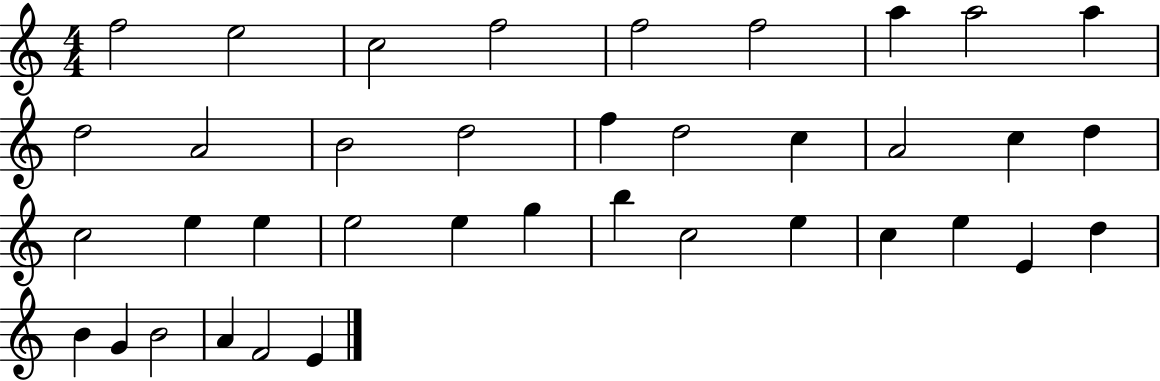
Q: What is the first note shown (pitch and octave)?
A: F5